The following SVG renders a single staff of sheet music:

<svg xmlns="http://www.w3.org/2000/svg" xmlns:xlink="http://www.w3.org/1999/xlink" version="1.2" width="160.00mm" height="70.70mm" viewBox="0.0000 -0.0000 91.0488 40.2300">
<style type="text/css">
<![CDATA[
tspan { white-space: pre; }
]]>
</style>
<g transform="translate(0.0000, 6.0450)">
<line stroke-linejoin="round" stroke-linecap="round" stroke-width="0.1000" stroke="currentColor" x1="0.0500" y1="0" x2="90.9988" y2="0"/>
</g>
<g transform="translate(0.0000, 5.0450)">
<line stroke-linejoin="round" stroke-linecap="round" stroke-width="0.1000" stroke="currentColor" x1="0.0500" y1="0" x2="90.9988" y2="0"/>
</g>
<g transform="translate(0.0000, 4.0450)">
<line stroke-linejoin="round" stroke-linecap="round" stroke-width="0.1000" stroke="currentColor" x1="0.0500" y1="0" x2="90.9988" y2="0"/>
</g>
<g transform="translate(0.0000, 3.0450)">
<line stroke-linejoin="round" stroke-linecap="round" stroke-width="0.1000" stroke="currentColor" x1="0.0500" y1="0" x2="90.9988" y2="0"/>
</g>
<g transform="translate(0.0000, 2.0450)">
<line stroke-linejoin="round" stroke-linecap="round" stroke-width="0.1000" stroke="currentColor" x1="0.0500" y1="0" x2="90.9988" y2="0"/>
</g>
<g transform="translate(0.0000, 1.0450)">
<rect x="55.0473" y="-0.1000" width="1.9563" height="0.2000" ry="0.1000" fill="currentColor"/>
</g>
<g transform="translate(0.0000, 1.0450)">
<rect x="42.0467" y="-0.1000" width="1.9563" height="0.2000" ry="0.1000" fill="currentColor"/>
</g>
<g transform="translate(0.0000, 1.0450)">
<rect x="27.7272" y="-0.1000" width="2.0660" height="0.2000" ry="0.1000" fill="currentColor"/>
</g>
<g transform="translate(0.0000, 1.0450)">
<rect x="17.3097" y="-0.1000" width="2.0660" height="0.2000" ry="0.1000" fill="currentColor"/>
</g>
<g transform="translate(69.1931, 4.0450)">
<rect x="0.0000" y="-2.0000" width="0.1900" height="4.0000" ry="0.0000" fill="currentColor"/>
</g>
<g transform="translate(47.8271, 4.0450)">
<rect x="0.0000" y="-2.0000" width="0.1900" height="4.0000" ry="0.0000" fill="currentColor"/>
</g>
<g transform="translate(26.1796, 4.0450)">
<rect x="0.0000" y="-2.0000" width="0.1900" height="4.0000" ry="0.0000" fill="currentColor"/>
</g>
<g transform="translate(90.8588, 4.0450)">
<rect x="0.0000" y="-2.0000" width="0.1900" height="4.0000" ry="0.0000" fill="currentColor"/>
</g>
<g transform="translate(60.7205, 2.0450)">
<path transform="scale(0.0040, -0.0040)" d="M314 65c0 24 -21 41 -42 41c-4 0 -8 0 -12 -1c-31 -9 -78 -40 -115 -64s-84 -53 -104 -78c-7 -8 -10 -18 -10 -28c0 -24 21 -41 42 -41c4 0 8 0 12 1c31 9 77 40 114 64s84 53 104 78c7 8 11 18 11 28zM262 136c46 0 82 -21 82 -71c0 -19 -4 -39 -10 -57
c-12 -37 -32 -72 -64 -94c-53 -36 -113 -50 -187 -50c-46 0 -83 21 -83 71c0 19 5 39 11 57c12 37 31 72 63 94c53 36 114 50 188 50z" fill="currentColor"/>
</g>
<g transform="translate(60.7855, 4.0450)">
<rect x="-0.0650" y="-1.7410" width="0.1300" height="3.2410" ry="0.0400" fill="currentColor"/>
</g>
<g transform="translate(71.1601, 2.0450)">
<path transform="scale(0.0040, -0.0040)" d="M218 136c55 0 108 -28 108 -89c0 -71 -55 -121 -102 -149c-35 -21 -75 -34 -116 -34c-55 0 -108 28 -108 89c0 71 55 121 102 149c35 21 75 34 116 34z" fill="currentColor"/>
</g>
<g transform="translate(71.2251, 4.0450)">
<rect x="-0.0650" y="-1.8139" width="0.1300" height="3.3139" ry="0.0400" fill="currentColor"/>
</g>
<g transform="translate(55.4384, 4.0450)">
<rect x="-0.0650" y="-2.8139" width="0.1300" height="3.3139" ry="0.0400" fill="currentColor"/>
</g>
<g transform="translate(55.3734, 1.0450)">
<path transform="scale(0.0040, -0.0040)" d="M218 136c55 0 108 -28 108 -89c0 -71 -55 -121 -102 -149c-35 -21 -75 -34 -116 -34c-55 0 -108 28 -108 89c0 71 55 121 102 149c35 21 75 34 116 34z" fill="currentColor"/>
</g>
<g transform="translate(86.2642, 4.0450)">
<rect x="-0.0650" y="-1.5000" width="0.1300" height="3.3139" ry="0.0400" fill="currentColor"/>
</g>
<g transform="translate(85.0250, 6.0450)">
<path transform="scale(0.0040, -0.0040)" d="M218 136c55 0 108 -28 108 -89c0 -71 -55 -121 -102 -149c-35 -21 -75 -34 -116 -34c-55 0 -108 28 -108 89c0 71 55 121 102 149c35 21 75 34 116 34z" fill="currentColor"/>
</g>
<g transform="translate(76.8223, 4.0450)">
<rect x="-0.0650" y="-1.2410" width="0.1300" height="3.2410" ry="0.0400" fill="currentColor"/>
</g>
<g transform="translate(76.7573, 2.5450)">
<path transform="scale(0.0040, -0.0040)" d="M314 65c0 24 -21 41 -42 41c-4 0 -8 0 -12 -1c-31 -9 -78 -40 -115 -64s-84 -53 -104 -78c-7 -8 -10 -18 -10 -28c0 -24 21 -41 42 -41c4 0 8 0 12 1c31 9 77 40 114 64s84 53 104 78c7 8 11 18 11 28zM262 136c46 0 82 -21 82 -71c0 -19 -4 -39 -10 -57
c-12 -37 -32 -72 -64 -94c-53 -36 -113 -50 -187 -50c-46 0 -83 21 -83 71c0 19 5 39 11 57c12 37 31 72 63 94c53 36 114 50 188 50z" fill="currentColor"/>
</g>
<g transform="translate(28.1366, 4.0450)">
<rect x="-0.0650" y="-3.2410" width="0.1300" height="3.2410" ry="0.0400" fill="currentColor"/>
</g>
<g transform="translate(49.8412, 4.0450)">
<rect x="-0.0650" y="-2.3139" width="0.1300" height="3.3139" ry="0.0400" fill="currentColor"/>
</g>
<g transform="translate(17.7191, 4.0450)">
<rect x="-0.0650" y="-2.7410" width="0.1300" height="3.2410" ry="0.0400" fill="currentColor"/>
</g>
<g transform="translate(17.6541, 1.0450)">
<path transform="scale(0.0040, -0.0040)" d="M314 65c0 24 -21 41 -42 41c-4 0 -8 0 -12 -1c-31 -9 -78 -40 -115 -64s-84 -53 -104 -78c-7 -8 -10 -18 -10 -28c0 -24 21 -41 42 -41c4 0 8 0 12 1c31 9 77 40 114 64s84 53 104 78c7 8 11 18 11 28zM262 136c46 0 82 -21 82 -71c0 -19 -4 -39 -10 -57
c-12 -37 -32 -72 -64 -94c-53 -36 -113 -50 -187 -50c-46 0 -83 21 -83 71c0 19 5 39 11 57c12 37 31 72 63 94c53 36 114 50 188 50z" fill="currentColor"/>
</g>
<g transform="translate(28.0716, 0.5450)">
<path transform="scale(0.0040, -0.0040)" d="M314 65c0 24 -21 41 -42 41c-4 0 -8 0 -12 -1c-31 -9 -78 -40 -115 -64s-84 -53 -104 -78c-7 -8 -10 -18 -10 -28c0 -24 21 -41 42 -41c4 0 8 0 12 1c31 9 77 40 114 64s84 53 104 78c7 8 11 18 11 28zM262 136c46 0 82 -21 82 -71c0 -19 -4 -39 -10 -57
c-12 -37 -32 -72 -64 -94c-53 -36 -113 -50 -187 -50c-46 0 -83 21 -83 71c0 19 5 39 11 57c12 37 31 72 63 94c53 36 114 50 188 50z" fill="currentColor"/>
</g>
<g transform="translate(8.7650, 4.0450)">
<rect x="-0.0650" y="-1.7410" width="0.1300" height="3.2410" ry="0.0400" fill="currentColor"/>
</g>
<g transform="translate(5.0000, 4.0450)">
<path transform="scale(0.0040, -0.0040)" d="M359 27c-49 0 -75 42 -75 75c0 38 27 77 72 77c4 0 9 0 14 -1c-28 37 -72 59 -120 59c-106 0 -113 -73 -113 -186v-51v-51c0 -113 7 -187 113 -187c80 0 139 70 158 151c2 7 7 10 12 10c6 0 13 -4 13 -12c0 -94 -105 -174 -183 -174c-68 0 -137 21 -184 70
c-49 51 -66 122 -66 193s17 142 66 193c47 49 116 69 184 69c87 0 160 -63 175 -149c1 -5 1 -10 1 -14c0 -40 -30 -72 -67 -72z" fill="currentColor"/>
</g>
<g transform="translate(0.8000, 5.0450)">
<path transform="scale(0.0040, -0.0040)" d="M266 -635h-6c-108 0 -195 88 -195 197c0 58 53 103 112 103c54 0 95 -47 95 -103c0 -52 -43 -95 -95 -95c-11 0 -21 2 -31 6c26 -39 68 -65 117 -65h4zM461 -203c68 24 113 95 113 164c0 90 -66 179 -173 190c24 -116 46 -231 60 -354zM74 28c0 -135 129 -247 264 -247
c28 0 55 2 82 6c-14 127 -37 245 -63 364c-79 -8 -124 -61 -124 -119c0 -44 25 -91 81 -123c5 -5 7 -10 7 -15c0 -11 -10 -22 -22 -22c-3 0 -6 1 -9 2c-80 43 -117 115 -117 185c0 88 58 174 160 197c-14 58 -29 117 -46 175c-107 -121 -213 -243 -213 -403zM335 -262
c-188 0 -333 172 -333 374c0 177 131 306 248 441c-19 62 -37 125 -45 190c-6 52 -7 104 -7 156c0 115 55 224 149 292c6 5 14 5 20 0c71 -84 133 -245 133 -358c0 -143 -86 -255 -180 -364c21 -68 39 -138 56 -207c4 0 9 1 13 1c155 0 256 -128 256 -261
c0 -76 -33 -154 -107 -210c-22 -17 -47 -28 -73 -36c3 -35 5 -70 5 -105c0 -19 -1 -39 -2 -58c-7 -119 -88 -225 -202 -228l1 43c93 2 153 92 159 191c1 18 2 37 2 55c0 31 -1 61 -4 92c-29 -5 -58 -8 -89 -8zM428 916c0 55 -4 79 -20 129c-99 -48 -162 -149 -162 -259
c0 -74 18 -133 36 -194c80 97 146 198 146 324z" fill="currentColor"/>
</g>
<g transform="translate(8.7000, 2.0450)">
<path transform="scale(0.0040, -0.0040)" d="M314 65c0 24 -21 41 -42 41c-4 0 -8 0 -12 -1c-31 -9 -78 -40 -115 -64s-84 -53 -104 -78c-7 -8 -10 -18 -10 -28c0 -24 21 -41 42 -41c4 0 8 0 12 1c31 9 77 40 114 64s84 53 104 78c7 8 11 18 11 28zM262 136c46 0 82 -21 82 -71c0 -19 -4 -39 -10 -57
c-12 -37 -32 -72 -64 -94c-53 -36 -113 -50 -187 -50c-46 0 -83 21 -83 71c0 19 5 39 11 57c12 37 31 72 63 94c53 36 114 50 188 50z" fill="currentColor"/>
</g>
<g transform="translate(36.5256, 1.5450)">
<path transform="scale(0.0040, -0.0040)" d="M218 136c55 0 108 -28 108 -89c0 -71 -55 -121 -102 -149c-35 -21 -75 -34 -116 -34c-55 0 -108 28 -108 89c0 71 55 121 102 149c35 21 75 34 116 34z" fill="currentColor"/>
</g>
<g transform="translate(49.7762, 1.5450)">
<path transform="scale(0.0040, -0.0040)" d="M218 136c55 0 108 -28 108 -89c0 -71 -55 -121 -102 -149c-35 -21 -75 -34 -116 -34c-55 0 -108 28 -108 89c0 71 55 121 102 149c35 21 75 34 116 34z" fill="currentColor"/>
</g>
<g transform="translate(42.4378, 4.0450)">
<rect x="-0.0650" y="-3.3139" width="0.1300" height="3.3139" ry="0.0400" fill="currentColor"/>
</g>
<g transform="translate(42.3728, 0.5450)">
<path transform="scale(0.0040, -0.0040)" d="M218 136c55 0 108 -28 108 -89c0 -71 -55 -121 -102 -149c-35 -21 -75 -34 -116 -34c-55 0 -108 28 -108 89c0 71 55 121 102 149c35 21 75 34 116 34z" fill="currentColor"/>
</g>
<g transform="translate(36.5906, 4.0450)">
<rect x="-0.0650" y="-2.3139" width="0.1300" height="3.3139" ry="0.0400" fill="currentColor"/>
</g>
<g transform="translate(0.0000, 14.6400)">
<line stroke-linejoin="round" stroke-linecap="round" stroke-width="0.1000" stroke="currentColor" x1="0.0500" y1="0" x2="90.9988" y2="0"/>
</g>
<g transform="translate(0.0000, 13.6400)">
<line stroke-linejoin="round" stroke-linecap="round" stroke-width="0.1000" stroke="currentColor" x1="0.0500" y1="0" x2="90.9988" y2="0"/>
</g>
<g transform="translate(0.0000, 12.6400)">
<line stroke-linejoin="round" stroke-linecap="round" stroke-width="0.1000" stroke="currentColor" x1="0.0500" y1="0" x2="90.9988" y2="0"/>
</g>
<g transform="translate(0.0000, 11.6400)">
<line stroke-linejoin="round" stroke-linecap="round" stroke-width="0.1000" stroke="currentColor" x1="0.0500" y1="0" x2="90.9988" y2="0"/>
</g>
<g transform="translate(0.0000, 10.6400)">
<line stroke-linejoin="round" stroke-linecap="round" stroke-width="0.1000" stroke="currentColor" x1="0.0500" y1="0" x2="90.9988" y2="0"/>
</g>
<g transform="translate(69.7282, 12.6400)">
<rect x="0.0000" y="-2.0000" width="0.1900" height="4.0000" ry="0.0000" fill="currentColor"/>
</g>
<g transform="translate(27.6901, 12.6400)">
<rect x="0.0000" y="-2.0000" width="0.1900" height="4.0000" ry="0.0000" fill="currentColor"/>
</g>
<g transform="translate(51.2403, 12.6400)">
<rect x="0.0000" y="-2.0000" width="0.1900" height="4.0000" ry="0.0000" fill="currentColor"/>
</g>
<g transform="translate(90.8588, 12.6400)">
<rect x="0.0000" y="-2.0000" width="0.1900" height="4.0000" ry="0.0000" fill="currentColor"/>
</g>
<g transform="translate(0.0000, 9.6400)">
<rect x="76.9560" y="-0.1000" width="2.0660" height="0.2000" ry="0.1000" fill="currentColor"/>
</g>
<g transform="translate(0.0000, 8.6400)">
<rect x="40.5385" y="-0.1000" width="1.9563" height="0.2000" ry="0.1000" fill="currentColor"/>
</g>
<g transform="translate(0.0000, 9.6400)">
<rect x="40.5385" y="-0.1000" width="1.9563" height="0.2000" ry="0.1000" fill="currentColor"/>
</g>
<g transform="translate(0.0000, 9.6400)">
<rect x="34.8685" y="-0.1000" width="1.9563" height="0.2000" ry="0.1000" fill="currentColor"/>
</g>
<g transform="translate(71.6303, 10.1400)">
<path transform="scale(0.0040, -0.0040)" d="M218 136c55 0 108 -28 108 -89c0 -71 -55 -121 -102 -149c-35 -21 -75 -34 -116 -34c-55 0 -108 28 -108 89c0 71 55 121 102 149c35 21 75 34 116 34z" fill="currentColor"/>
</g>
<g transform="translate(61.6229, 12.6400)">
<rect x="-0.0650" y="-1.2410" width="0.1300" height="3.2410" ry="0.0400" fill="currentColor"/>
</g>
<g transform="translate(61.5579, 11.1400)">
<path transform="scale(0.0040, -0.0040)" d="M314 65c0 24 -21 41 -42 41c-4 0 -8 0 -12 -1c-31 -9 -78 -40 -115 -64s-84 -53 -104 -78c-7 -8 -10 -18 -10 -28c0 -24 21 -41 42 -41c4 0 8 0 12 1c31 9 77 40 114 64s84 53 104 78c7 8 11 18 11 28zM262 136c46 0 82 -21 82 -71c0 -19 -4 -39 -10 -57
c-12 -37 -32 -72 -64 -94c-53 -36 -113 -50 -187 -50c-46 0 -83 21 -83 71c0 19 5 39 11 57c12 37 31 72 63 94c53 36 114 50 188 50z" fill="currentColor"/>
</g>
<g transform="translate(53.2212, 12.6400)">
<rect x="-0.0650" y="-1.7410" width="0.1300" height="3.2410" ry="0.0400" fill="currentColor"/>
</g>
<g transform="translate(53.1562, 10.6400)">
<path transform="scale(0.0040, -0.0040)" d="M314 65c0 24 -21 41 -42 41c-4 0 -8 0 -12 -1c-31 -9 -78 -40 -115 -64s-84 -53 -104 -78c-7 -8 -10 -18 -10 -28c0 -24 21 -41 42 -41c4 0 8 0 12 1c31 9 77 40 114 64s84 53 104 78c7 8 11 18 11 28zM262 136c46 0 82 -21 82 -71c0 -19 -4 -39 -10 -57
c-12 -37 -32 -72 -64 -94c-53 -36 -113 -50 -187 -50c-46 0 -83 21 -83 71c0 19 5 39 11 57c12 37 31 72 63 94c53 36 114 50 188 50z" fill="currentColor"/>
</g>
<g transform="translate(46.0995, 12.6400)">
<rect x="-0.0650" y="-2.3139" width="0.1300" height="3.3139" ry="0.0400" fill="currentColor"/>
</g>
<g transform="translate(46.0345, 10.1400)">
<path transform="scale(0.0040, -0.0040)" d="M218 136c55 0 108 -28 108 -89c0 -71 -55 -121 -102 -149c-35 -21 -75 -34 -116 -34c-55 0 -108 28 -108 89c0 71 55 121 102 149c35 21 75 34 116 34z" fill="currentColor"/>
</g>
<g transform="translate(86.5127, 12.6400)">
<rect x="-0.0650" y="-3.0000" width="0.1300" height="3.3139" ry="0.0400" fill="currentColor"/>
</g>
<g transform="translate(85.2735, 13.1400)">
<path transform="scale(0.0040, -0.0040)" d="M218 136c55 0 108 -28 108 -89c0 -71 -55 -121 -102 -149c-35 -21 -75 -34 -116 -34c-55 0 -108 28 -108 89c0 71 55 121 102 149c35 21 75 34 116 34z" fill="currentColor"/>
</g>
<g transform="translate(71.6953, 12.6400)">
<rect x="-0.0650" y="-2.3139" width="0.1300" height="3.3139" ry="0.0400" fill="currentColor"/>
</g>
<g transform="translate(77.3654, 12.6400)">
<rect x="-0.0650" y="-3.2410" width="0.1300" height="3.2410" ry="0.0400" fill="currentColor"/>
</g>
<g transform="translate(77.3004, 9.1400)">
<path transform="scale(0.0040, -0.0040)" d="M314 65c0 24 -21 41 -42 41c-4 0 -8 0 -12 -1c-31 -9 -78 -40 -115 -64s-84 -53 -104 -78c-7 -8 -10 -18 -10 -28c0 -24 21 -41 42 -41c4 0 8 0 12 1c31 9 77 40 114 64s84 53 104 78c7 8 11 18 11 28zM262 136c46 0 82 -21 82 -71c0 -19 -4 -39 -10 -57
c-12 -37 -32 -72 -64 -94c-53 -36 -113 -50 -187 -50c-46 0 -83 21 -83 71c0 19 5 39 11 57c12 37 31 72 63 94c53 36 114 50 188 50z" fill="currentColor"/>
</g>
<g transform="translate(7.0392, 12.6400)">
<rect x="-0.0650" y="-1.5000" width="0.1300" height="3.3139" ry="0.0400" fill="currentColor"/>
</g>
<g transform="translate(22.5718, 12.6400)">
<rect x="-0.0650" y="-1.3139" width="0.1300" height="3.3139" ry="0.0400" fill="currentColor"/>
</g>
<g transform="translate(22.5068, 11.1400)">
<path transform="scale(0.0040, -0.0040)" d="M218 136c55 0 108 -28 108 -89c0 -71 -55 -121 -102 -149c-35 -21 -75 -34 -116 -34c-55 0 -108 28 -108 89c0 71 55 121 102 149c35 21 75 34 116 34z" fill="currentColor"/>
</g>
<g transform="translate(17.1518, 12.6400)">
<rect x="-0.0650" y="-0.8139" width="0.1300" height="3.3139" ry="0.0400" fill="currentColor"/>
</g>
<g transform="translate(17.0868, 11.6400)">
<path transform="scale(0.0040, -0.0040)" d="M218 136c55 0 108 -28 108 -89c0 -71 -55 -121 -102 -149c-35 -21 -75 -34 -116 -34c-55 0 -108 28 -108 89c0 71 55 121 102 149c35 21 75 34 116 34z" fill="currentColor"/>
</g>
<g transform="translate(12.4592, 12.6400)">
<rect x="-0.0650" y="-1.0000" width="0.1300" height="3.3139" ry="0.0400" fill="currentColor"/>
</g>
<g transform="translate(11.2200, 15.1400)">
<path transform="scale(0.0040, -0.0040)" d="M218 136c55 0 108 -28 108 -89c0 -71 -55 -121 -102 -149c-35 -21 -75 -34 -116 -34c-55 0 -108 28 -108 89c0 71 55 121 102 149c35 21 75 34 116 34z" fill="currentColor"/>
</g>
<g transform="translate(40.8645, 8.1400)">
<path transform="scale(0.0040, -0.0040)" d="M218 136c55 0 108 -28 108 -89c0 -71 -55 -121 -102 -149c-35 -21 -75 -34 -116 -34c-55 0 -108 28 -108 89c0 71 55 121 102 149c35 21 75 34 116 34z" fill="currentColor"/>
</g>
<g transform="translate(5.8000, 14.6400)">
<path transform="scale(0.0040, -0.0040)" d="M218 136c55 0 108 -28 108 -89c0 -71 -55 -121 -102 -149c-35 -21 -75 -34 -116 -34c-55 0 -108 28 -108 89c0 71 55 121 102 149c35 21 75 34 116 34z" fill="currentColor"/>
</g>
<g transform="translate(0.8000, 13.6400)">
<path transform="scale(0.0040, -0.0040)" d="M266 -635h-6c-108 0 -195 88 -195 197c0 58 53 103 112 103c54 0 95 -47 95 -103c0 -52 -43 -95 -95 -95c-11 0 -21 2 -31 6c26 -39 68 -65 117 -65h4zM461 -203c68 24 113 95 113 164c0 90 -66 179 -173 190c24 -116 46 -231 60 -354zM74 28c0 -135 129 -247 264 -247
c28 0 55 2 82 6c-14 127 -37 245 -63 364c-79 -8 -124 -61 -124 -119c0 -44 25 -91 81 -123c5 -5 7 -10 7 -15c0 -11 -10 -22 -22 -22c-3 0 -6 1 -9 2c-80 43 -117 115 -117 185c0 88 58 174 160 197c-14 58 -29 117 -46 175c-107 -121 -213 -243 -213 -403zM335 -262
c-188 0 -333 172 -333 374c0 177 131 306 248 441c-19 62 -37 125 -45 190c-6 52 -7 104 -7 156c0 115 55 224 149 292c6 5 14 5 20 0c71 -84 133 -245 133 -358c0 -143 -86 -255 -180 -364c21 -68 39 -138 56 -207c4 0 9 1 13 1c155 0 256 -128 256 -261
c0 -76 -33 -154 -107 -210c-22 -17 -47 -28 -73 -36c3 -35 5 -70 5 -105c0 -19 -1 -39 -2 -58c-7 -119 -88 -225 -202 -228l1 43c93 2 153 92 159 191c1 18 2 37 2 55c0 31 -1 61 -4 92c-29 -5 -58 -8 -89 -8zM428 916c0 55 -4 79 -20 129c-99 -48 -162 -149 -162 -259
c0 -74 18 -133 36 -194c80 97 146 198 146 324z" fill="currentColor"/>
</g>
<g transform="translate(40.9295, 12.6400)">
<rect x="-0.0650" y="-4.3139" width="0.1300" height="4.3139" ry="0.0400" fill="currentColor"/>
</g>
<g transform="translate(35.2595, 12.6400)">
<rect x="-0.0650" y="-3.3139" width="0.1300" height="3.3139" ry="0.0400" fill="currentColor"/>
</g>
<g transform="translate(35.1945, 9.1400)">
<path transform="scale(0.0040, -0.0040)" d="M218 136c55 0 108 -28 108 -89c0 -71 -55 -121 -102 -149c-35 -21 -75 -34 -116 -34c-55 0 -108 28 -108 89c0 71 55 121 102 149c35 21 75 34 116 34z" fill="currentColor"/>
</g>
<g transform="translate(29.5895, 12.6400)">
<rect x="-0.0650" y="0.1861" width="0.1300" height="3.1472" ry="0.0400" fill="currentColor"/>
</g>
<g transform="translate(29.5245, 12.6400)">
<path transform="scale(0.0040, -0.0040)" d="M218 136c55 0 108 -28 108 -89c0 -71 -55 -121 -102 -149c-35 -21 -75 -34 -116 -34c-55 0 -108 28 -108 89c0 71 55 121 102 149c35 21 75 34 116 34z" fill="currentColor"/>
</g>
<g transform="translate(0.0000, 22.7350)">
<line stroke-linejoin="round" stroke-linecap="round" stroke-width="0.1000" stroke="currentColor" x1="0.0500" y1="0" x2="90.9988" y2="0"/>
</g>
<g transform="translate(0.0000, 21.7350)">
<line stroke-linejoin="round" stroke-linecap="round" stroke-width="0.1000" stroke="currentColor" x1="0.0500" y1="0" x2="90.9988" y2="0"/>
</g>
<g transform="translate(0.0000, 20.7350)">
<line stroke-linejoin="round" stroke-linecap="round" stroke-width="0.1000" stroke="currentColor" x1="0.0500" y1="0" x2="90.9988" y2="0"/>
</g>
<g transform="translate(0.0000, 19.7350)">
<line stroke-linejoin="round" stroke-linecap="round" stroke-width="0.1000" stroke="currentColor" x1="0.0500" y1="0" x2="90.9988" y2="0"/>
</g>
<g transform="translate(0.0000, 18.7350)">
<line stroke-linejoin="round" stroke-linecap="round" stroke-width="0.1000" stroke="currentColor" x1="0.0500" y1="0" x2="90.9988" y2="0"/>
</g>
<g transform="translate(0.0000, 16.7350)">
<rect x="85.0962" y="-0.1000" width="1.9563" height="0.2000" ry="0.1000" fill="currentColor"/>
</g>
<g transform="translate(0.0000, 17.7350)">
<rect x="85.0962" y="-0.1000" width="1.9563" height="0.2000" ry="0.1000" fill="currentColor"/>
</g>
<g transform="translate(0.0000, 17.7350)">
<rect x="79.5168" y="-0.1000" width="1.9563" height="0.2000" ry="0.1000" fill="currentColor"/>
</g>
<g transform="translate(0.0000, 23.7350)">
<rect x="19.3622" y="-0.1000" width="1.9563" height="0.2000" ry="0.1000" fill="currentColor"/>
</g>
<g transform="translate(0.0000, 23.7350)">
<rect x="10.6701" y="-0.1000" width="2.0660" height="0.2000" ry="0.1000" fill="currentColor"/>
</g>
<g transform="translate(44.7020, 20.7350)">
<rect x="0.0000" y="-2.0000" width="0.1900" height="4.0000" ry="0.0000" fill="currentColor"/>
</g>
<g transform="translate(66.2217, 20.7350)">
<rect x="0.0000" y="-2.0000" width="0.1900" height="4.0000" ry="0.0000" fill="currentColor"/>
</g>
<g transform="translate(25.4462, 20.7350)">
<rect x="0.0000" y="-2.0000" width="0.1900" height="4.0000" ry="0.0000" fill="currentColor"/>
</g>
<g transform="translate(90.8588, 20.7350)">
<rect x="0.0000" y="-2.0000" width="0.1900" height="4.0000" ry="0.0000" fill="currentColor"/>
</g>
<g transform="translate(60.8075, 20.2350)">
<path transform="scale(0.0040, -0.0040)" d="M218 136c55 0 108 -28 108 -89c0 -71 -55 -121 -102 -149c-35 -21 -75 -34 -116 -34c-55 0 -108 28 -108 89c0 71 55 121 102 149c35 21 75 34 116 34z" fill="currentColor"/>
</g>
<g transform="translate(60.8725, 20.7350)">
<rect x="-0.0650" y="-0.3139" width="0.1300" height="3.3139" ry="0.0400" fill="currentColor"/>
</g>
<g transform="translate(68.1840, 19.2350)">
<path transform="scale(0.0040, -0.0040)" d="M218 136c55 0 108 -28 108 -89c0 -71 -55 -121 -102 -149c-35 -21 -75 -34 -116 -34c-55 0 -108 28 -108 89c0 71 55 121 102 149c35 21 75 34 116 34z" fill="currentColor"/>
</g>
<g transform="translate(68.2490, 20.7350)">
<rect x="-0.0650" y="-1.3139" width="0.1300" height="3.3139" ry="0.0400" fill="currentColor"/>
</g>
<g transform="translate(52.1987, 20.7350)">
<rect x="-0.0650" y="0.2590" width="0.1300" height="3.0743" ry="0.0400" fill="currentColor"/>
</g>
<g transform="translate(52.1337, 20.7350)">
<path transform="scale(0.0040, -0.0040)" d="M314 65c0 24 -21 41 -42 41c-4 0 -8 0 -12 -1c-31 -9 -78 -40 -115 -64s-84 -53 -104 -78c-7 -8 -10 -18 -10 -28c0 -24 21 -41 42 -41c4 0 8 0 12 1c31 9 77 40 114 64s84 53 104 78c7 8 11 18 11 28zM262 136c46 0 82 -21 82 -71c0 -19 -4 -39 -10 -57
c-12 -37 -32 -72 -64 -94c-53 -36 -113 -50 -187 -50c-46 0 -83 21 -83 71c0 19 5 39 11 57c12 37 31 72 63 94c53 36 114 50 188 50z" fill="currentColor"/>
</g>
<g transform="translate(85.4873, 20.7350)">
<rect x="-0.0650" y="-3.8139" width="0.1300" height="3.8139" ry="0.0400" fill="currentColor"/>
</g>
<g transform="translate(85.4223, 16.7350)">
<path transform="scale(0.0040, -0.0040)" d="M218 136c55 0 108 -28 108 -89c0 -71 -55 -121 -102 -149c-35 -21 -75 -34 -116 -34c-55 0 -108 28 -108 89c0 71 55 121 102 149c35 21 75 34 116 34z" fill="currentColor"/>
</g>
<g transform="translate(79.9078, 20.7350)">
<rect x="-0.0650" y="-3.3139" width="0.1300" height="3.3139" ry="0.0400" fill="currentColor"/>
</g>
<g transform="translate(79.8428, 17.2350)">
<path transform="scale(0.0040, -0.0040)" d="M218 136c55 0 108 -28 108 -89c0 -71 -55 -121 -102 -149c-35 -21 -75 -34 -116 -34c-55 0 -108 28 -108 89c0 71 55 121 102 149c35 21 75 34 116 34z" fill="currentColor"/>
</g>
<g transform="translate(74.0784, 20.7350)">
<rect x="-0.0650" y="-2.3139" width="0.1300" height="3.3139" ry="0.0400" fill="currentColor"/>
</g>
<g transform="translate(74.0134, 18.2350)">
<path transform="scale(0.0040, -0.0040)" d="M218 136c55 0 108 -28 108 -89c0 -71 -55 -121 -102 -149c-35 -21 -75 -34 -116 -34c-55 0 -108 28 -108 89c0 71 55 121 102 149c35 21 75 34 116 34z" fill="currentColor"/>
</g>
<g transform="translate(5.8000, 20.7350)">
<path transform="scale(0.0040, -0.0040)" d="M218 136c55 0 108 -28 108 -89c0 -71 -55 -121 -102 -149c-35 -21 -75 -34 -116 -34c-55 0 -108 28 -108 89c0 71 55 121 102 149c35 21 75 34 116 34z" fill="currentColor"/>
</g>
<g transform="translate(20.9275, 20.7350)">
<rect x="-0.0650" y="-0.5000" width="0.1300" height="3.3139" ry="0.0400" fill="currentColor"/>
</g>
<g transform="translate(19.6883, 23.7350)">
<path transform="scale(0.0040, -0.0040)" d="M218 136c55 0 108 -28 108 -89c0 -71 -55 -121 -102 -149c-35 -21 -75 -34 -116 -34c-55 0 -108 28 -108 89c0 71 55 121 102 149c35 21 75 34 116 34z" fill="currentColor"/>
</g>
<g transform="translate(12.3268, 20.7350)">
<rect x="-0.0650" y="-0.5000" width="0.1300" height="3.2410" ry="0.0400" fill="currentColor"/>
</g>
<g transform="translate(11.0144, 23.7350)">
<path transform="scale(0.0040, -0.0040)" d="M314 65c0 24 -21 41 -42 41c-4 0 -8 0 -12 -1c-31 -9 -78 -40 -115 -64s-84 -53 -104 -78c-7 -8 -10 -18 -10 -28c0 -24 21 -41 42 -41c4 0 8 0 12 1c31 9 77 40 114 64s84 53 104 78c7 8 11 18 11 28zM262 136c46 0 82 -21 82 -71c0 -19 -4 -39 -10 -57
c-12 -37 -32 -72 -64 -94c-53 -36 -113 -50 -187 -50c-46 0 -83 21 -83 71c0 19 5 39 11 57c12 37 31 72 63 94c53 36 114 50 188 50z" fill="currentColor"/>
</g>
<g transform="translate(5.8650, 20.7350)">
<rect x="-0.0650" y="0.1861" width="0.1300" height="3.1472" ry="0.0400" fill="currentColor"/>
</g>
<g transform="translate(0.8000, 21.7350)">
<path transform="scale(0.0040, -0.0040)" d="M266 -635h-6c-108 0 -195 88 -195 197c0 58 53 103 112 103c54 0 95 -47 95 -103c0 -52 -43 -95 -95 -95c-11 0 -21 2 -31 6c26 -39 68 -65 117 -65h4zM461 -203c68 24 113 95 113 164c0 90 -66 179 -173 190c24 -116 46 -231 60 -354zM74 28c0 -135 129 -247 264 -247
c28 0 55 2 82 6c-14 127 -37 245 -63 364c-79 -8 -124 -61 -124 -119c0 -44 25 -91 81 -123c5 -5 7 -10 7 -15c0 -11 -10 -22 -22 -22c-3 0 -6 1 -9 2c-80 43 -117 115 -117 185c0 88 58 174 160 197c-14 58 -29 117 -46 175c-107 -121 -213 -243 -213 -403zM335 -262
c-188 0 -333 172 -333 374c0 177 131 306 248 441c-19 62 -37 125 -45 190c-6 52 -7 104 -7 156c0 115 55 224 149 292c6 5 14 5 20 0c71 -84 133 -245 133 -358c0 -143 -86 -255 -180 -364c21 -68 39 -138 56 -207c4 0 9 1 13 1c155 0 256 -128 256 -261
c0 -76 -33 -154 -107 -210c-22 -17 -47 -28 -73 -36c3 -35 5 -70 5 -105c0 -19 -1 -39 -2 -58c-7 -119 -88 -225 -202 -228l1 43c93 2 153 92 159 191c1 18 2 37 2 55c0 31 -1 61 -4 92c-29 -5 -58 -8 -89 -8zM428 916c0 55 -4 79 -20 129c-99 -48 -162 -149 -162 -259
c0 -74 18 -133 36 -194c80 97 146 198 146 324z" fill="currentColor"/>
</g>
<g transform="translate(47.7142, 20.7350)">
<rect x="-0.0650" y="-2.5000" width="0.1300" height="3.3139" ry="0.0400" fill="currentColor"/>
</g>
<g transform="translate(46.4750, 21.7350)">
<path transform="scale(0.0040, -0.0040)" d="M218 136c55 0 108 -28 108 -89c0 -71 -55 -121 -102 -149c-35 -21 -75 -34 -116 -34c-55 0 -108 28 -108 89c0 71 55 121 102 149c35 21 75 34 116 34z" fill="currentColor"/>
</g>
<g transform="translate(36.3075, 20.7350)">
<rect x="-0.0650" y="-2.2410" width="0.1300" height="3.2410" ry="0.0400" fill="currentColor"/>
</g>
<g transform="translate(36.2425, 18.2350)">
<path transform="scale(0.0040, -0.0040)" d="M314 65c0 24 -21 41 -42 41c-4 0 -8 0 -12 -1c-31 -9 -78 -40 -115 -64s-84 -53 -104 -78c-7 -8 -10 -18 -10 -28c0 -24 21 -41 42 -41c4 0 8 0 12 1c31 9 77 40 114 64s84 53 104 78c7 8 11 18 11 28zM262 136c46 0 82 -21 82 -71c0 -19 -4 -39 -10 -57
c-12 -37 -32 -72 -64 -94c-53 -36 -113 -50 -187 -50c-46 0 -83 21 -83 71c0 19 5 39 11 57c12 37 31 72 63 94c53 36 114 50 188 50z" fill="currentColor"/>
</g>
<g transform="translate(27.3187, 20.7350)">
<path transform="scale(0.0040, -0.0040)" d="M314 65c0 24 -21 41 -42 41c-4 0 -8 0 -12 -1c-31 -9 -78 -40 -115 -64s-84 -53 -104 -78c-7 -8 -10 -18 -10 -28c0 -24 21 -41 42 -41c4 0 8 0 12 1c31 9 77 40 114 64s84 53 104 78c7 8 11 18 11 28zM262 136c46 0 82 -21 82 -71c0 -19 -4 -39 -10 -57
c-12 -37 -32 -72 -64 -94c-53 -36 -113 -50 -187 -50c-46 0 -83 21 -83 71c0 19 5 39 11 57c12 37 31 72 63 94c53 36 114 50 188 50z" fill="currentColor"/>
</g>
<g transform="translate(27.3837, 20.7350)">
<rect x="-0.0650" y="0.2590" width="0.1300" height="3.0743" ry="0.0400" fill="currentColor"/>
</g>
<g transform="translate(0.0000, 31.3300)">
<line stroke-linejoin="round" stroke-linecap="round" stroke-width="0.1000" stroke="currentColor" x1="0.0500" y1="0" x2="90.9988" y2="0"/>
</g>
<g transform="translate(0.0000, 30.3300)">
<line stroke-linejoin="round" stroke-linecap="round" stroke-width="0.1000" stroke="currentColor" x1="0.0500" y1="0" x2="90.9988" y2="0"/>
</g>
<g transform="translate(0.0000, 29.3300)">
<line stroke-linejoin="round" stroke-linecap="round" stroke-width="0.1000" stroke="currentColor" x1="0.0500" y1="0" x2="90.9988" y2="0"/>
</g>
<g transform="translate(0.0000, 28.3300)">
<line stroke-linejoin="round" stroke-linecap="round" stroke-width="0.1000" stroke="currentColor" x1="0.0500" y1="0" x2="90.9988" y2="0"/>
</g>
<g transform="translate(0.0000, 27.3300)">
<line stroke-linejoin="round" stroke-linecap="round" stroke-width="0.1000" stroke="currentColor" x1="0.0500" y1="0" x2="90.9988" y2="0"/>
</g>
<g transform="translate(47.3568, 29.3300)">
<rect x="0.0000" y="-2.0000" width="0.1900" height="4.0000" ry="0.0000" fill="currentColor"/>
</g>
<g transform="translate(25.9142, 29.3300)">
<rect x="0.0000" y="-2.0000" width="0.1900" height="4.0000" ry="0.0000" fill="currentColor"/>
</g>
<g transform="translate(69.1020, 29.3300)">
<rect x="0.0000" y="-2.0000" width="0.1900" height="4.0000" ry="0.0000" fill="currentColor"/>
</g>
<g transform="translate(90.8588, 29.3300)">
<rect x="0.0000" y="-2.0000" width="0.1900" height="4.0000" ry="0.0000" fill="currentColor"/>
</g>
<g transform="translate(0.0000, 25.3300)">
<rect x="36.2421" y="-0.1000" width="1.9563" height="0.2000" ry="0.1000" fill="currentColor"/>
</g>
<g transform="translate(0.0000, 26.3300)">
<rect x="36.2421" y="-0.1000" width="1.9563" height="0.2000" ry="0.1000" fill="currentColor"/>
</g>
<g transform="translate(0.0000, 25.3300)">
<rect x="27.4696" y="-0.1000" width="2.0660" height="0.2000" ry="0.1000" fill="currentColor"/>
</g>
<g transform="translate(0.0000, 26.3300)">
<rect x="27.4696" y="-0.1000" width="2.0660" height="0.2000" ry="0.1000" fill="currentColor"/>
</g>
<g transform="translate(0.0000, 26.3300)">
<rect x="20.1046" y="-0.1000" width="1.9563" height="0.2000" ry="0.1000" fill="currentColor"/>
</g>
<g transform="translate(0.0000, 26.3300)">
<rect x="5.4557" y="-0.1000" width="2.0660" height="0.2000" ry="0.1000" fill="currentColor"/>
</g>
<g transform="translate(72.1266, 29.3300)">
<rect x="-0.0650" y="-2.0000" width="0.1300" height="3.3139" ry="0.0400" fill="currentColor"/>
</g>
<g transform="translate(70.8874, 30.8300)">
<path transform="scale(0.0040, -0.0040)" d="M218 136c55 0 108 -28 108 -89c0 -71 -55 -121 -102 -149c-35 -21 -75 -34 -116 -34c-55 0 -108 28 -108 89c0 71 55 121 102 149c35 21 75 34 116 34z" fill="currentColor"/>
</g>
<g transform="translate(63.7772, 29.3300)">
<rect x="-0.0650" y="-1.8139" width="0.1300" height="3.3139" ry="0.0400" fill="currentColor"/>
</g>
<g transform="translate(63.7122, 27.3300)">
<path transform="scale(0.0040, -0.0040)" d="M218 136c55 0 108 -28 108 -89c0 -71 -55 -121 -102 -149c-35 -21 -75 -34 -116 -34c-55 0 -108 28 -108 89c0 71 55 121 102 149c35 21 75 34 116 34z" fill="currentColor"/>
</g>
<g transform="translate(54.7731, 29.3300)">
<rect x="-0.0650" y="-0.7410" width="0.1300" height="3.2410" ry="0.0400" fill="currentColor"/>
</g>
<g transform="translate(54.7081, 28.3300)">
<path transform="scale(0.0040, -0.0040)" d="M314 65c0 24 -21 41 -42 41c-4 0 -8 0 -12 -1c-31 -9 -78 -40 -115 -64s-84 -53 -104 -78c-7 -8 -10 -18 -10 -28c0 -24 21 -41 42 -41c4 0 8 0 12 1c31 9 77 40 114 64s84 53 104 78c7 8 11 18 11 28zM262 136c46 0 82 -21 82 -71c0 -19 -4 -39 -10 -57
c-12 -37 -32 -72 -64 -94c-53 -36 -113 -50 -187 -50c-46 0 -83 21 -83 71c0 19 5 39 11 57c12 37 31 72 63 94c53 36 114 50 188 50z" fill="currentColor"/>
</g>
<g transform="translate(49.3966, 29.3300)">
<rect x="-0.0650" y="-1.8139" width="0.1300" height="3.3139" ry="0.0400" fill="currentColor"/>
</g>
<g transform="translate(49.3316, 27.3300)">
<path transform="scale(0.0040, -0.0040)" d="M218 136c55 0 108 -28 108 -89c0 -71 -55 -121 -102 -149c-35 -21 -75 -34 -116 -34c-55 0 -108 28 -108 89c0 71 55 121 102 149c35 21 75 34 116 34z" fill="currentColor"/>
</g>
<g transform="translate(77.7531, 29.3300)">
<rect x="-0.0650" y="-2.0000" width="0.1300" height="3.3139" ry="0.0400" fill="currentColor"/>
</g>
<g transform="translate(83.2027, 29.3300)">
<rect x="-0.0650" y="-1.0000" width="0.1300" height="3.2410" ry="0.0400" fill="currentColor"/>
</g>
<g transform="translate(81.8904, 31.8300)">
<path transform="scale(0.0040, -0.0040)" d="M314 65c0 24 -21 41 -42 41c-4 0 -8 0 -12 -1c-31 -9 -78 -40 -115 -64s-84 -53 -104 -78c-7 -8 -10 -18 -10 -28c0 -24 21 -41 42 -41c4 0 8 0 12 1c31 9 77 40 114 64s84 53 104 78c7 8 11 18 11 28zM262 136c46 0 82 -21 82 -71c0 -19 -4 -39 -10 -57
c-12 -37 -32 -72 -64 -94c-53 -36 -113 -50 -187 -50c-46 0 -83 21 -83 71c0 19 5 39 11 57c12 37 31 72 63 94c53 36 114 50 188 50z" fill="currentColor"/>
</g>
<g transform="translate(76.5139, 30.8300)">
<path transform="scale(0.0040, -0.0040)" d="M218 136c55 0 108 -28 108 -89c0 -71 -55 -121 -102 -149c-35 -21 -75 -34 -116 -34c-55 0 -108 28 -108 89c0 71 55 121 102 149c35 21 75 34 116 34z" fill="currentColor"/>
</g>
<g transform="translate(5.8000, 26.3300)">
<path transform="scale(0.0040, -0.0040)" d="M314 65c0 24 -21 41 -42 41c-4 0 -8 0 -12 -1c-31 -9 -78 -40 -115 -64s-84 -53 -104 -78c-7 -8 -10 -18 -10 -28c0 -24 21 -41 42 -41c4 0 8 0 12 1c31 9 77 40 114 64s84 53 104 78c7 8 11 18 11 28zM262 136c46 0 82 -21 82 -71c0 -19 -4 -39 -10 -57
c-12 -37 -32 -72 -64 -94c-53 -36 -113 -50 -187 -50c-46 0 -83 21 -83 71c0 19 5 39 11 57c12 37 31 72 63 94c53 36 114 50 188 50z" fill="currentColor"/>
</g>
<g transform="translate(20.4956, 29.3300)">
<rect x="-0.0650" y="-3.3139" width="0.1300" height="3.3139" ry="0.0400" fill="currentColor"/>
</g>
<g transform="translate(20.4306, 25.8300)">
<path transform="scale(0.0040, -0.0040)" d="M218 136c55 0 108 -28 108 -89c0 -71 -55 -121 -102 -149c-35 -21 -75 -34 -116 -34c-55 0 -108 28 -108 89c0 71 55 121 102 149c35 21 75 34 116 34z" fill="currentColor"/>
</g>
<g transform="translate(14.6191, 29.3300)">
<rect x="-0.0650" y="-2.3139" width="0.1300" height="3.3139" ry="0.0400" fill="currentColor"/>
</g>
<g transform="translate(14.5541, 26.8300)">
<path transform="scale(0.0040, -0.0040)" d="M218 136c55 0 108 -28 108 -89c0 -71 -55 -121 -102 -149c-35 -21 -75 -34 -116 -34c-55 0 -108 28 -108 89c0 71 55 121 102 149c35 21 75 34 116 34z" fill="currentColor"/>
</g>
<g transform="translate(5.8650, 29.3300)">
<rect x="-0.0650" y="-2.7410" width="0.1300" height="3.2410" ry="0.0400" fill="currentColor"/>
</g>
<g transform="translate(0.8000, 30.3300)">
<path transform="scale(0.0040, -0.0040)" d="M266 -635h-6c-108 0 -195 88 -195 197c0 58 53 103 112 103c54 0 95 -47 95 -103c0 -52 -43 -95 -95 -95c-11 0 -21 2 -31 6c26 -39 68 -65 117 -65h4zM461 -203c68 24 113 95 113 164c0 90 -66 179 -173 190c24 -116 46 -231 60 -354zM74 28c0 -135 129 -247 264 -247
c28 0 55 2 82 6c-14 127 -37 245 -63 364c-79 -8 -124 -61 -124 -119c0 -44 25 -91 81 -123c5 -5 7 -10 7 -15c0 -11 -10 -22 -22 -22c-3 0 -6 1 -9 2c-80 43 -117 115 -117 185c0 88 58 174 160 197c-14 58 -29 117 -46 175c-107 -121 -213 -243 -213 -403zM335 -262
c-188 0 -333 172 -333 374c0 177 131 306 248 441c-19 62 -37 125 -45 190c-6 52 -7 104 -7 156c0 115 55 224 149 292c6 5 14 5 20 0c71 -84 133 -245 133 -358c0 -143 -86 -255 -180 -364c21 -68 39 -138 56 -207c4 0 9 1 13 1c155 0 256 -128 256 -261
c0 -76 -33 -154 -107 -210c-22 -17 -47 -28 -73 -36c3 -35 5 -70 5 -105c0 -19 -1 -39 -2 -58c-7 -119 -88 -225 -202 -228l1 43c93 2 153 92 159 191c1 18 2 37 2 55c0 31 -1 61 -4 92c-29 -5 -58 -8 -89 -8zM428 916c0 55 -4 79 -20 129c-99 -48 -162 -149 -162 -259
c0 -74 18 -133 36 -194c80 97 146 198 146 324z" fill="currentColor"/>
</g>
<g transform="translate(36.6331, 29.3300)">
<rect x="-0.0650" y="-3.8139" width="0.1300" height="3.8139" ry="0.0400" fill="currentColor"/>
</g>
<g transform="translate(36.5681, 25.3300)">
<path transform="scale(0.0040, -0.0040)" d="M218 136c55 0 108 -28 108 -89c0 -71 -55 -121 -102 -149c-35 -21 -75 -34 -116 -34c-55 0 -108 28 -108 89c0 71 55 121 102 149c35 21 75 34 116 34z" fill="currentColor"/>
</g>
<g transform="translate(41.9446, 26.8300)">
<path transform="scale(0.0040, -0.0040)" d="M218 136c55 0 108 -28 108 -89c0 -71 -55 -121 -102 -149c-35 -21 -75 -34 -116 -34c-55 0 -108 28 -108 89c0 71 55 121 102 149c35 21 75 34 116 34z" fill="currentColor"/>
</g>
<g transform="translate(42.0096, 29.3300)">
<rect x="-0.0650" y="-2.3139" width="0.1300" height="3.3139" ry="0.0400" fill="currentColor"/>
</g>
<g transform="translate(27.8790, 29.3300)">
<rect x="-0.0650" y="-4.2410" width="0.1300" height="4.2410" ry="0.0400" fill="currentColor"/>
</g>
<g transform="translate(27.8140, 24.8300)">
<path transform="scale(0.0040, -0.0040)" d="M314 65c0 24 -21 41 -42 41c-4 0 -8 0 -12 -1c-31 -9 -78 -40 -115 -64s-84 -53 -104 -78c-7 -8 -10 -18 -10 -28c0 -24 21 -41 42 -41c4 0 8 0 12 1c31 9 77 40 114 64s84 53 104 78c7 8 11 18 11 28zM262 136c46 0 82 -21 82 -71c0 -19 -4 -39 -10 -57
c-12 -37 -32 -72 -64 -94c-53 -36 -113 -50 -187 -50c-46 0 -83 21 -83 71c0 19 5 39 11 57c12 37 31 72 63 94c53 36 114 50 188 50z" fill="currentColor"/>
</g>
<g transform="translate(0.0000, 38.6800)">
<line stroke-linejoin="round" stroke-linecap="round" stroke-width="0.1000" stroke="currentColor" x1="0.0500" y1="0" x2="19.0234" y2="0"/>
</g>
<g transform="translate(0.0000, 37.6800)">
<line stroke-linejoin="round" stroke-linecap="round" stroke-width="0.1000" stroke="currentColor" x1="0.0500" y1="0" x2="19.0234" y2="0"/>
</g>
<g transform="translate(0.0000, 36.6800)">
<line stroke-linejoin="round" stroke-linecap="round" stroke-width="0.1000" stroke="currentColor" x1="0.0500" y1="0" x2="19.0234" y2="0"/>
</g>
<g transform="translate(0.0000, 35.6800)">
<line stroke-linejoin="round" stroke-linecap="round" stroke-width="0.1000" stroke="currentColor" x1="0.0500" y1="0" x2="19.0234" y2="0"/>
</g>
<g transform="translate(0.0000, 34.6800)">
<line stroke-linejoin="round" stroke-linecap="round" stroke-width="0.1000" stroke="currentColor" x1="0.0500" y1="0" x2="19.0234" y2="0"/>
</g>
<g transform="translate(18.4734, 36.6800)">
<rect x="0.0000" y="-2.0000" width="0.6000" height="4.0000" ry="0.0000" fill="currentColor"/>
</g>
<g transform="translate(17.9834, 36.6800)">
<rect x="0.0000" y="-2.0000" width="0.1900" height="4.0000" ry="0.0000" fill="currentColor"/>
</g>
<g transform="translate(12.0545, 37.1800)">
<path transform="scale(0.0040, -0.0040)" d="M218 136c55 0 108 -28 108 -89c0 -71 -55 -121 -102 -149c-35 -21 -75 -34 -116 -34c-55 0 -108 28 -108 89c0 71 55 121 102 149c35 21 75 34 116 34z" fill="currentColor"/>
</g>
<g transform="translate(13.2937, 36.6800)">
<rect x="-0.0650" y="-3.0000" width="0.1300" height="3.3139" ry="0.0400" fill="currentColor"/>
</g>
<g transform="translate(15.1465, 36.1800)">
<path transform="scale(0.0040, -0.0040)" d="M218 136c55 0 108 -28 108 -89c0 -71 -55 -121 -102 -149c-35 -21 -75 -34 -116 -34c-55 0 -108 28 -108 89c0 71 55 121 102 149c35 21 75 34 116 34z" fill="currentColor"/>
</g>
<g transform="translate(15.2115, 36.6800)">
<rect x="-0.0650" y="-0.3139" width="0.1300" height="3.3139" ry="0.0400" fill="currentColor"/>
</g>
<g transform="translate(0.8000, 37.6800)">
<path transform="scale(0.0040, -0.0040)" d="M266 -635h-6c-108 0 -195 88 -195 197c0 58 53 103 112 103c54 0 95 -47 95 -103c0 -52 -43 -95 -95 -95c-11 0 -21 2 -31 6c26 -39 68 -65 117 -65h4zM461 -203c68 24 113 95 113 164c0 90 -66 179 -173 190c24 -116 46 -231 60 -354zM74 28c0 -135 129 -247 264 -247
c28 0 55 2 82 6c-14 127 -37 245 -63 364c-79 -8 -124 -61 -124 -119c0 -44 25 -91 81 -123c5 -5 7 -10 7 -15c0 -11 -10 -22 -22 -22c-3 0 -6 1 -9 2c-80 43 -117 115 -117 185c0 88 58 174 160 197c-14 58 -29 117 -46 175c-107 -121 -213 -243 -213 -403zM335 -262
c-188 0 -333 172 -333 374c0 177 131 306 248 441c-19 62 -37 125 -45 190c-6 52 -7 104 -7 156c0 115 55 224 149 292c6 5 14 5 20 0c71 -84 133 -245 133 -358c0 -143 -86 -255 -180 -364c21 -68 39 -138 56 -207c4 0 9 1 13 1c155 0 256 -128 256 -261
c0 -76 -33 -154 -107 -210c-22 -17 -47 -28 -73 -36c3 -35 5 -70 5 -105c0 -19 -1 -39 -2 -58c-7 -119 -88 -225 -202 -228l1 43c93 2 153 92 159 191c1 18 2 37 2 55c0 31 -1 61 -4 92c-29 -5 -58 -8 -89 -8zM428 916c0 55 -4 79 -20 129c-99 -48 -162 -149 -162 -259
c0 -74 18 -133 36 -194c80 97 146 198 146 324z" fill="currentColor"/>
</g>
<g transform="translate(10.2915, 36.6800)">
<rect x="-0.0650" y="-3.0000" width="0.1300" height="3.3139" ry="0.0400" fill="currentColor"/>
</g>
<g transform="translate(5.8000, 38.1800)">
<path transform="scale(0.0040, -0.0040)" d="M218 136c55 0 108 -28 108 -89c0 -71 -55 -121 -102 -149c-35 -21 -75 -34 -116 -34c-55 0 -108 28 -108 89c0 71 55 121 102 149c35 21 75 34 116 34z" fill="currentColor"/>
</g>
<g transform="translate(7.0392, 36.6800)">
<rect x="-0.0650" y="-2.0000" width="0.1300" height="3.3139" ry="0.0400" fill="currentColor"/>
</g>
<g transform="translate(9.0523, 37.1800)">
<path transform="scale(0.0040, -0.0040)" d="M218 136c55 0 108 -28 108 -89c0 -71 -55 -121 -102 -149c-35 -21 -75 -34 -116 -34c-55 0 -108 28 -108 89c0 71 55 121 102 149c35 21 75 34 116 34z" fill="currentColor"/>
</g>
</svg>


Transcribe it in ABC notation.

X:1
T:
M:C
L:1/8
K:C
f4 a4 | b4 g2 b2 | g2 a2 f4 | f2 e4 E2 |
E2 D2 d2 e2 | B2 b2 d'2 g2 | f4 e4 | g2 b4 A2 |
B2 C4 C2 | B4 g4 | G2 B4 c2 | e2 g2 b2 c'2 |
a4 g2 b2 | d'4 c'2 g2 | f2 d4 f2 | F2 F2 D4 |
F2 A2 A2 c2 |]